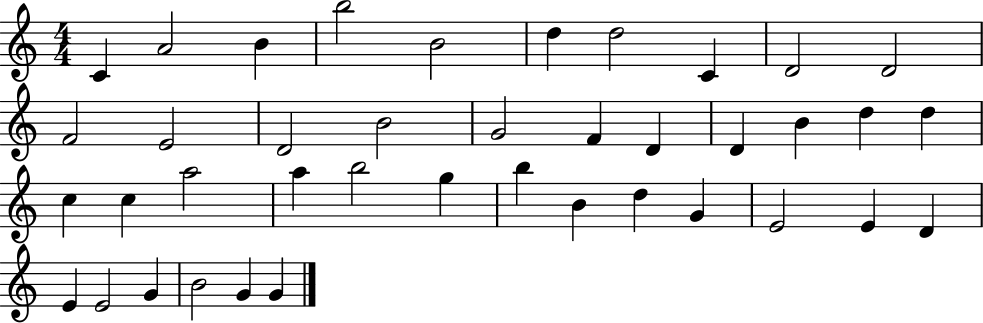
C4/q A4/h B4/q B5/h B4/h D5/q D5/h C4/q D4/h D4/h F4/h E4/h D4/h B4/h G4/h F4/q D4/q D4/q B4/q D5/q D5/q C5/q C5/q A5/h A5/q B5/h G5/q B5/q B4/q D5/q G4/q E4/h E4/q D4/q E4/q E4/h G4/q B4/h G4/q G4/q